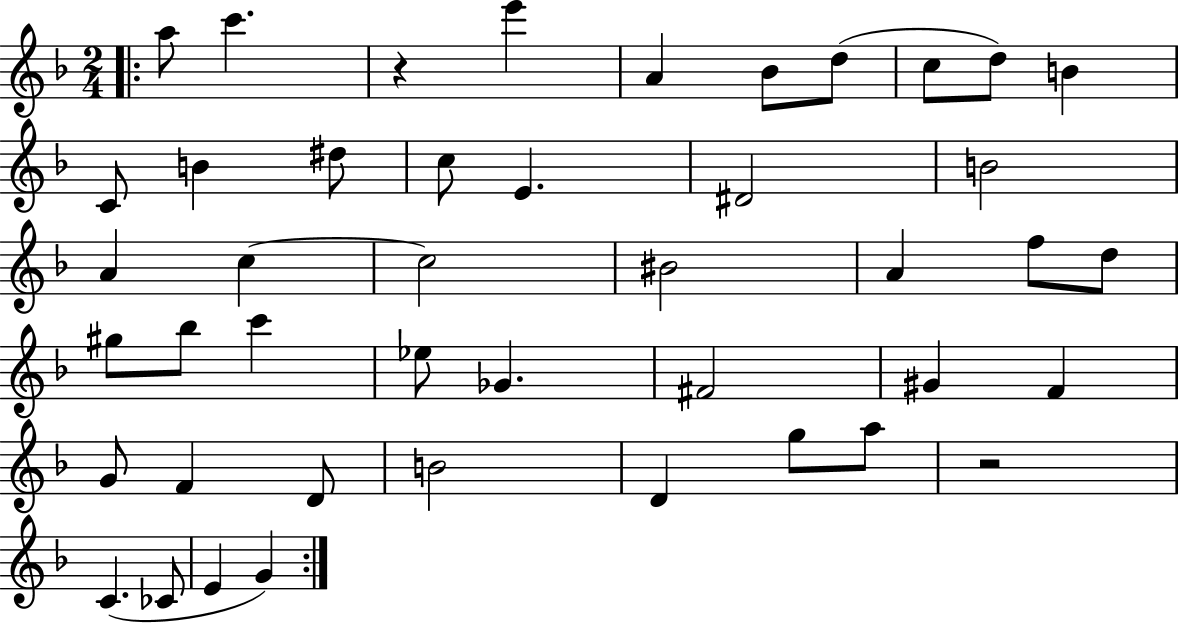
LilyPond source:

{
  \clef treble
  \numericTimeSignature
  \time 2/4
  \key f \major
  \repeat volta 2 { \bar ".|:" a''8 c'''4. | r4 e'''4 | a'4 bes'8 d''8( | c''8 d''8) b'4 | \break c'8 b'4 dis''8 | c''8 e'4. | dis'2 | b'2 | \break a'4 c''4~ | c''2 | bis'2 | a'4 f''8 d''8 | \break gis''8 bes''8 c'''4 | ees''8 ges'4. | fis'2 | gis'4 f'4 | \break g'8 f'4 d'8 | b'2 | d'4 g''8 a''8 | r2 | \break c'4.( ces'8 | e'4 g'4) | }
}